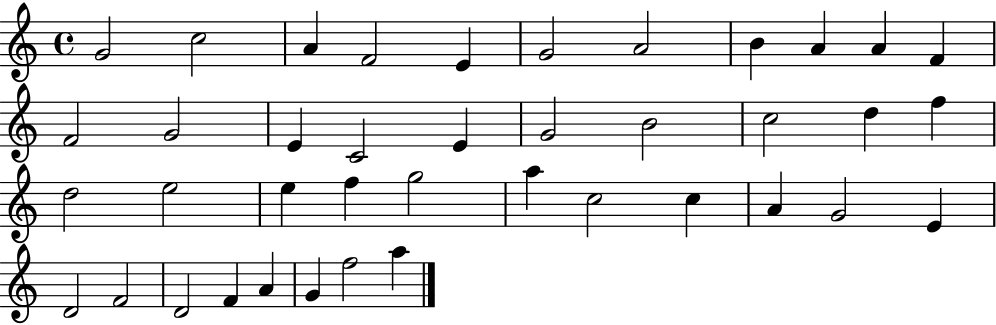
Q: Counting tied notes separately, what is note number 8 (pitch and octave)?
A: B4